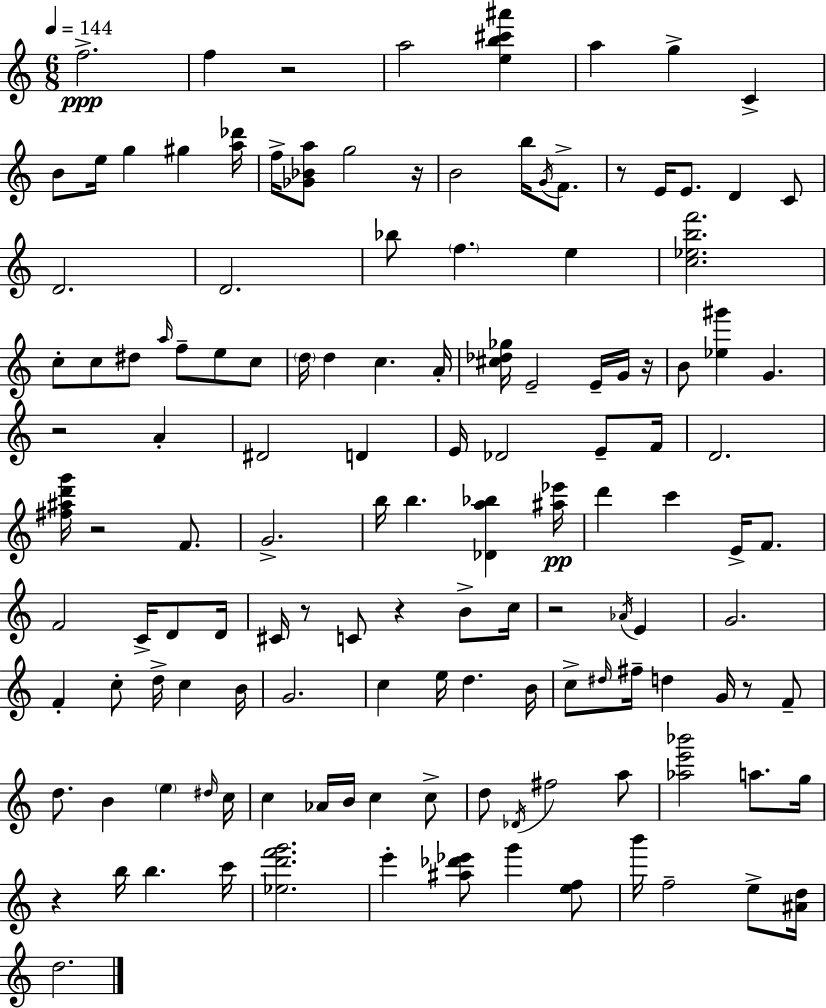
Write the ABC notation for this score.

X:1
T:
M:6/8
L:1/8
Q:1/4=144
K:C
!ppp!!accent!f6 | f2 z4 | a4 [eb^c'^a']2 | a2 !accent!g2 !accent!C2 |
B e/2 g2 ^g2 [a_d']/2 | !accent!f/2 [_G_Ba] =g4 z/2 | B4 b/2 {/G/2} !accent!F3/2 | z E/2 E3/2 D2 C |
D6 | D6 | _b f3 e2 | [c_ebf']6 |
.c c ^d {a/2} !tenuto!f e c | d/2 d2 c3 .A/2 | [^c_d_g]/2 !tenuto!E4 !tenuto!E/2 =G/2 z/2 | B [_e^g']2 =G3 |
z4 .A2 | ^D4 =D2 | E/2 _D4 !tenuto!E F/2 | D6 |
[^f^ad'g']/2 z4 =F3/2 | !accent!G6 | b/2 b3 [_Da_b]2 !pp![^a_e']/2 | d'2 c'2 !accent!E/2 F3/2 |
F4 !accent!C/2 D D/2 | ^C/2 z =C z2 !accent!B =c/2 | z4 {/_A/2} E2 | G6 |
.F2 .c !accent!d/2 c2 B/2 | G6 | c2 e/2 d3 B/2 | !accent!c {^d/2} !tenuto!^f/2 =d2 G/2 z !tenuto!=F |
d3/2 B2 e2 {^d/2} c/2 | c2 _A/2 B/2 c2 !accent!c | d {/_D/2} ^f4 a | [_ae'_b']4 =a3/2 g/2 |
z2 b/2 b3 c'/2 | [_ed'f'g']6 | .e'2 [^a_d'_e'] g'2 [=ef] | b'/2 !tenuto!f4 !accent!e [^Ad]/2 |
d6 |]